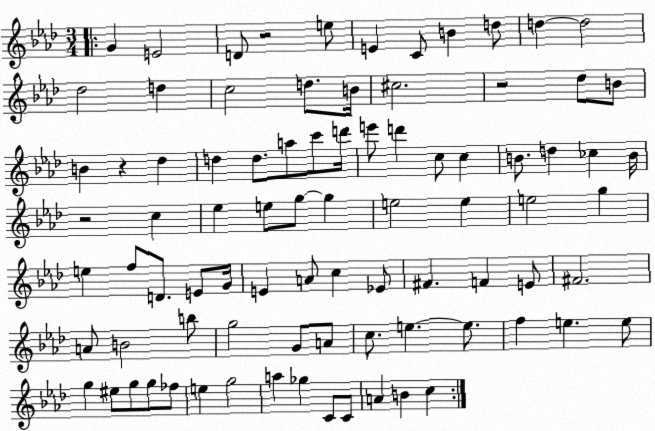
X:1
T:
M:3/4
L:1/8
K:Ab
|: G2 =E4 | =D z4 =e | =E2 C =B2 =d | =d2- =d4 |
d4 =d2 | c4 =d3/2 =B/2 | ^c6 | z4 d =B |
=B2 z2 d2 | =d2 =d3/2 =a c' =d'/2 | =e' =d'2 c c2 | =B3/2 =d2 _c2 =B/2 |
z4 c2 | e2 =e g- g2 | =e4 =e2 | =e4 g2 |
=e2 f =D3/2 =E G/2 | =E2 =A c2 _E | ^F3 =F2 =E | ^F6 |
=A =B4 =b | g4 G =A | c3/2 =e3- =e3/2 | f2 =e3 =e |
g2 ^e g g _f | =e2 g4 | =a2 _g2 C C | =A2 =B2 c2 :|